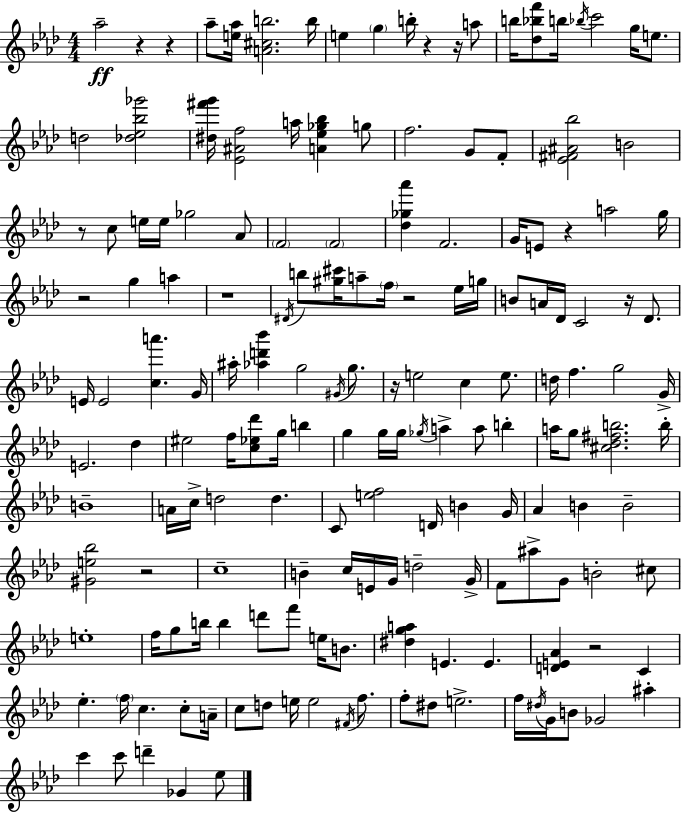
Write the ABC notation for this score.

X:1
T:
M:4/4
L:1/8
K:Ab
!ff!!tenuto!a4 z2 z2 | !tenuto!a [=ea]/2 [=A^c=b]6 =b/2 | =e2 g2 .=b/2 z2 z/2 =a | =b/2 [d_bf'] =b/2 {/_b/2} c'4 g/2 =e3/2 |
=d4 [_deb_g']4 | [^d^f'g']/2 [E^A=f]4 =a/2 [=Ae_gb]2 =g | f6 G .F | [E^F^Ab]4 =B4 |
z c =e/2 =e/2 _g4 A | F4 F4 | [d_ga']2 F6 | G/2 =E z2 =a4 g/2 |
z4 g2 =a2 | z8 | {/^D/2} =b [^g^c']/2 !tenuto!=a f/2 z4 e/2 =g/2 | =B =A/2 D/2 C4 z/2 D3/2 |
=E/2 =E4 [c=a']3 G/2 | .^a/2 [_a=d'b']2 g4 {/^G/2} =g3/2 | z/2 =e4 c2 =e3/2 | =d/2 f3 g4 !accent!G/2 |
=E6 d2 | ^e4 f/2 [c_ed'] g/2 =b2 | g2 g/2 g/2 {/_g/2} !accent!=a2 =a .=b2 | =a/2 g [^cd^f=b]6 .=b/2 |
!tenuto!=B8 | =A/2 !accent!c/2 =d4 =d3 | C [=ef]4 =D/2 =B2 G/2 | A2 =B2 !tenuto!=B4 |
[^G=eb]4 z4 | !tenuto!c8 | !tenuto!=B2 c/2 =E/2 G/2 !tenuto!=d4 !accent!G/2 | F !accent!^a G .=B4 ^c |
.=e8 | f/2 g =b/2 =b2 =d' f' =e/2 =B3/2 | [^dg=a]2 =E3 =E3 | [=D=EA]2 z4 C2 |
.e3 f/2 c3 .c !tenuto!=A/2 | c =d =e/2 =e4 {/^F/2} =f3/2 | .f ^d !accent!=e6 | f/2 {/^d/2} G/2 =B _G4 .^a2 |
c'2 c' !tenuto!=d'2 _G2 e |]